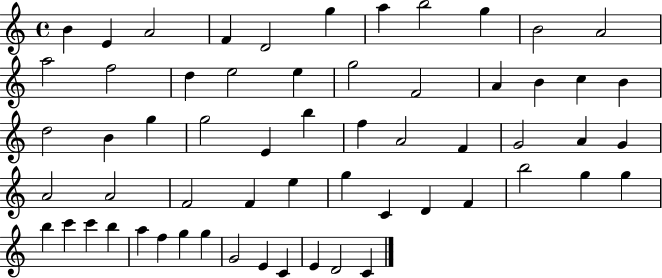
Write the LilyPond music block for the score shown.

{
  \clef treble
  \time 4/4
  \defaultTimeSignature
  \key c \major
  b'4 e'4 a'2 | f'4 d'2 g''4 | a''4 b''2 g''4 | b'2 a'2 | \break a''2 f''2 | d''4 e''2 e''4 | g''2 f'2 | a'4 b'4 c''4 b'4 | \break d''2 b'4 g''4 | g''2 e'4 b''4 | f''4 a'2 f'4 | g'2 a'4 g'4 | \break a'2 a'2 | f'2 f'4 e''4 | g''4 c'4 d'4 f'4 | b''2 g''4 g''4 | \break b''4 c'''4 c'''4 b''4 | a''4 f''4 g''4 g''4 | g'2 e'4 c'4 | e'4 d'2 c'4 | \break \bar "|."
}